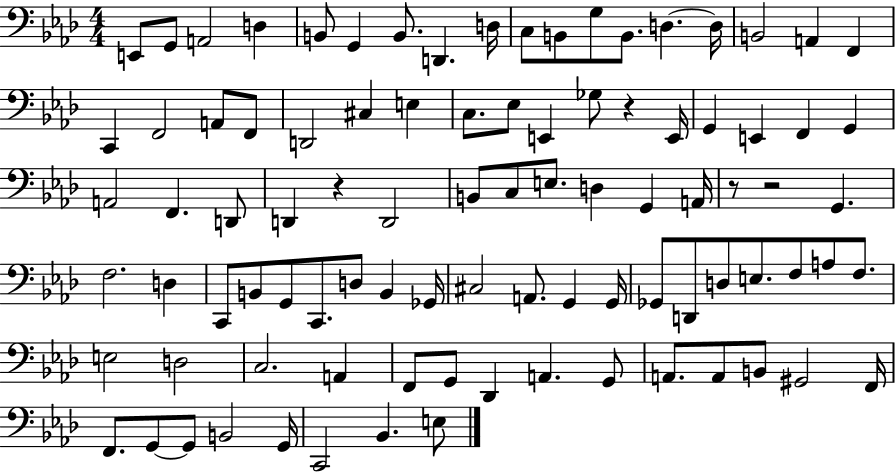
E2/e G2/e A2/h D3/q B2/e G2/q B2/e. D2/q. D3/s C3/e B2/e G3/e B2/e. D3/q. D3/s B2/h A2/q F2/q C2/q F2/h A2/e F2/e D2/h C#3/q E3/q C3/e. Eb3/e E2/q Gb3/e R/q E2/s G2/q E2/q F2/q G2/q A2/h F2/q. D2/e D2/q R/q D2/h B2/e C3/e E3/e. D3/q G2/q A2/s R/e R/h G2/q. F3/h. D3/q C2/e B2/e G2/e C2/e. D3/e B2/q Gb2/s C#3/h A2/e. G2/q G2/s Gb2/e D2/e D3/e E3/e. F3/e A3/e F3/e. E3/h D3/h C3/h. A2/q F2/e G2/e Db2/q A2/q. G2/e A2/e. A2/e B2/e G#2/h F2/s F2/e. G2/e G2/e B2/h G2/s C2/h Bb2/q. E3/e